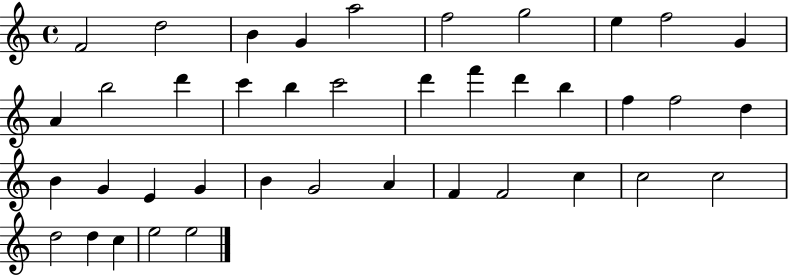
{
  \clef treble
  \time 4/4
  \defaultTimeSignature
  \key c \major
  f'2 d''2 | b'4 g'4 a''2 | f''2 g''2 | e''4 f''2 g'4 | \break a'4 b''2 d'''4 | c'''4 b''4 c'''2 | d'''4 f'''4 d'''4 b''4 | f''4 f''2 d''4 | \break b'4 g'4 e'4 g'4 | b'4 g'2 a'4 | f'4 f'2 c''4 | c''2 c''2 | \break d''2 d''4 c''4 | e''2 e''2 | \bar "|."
}